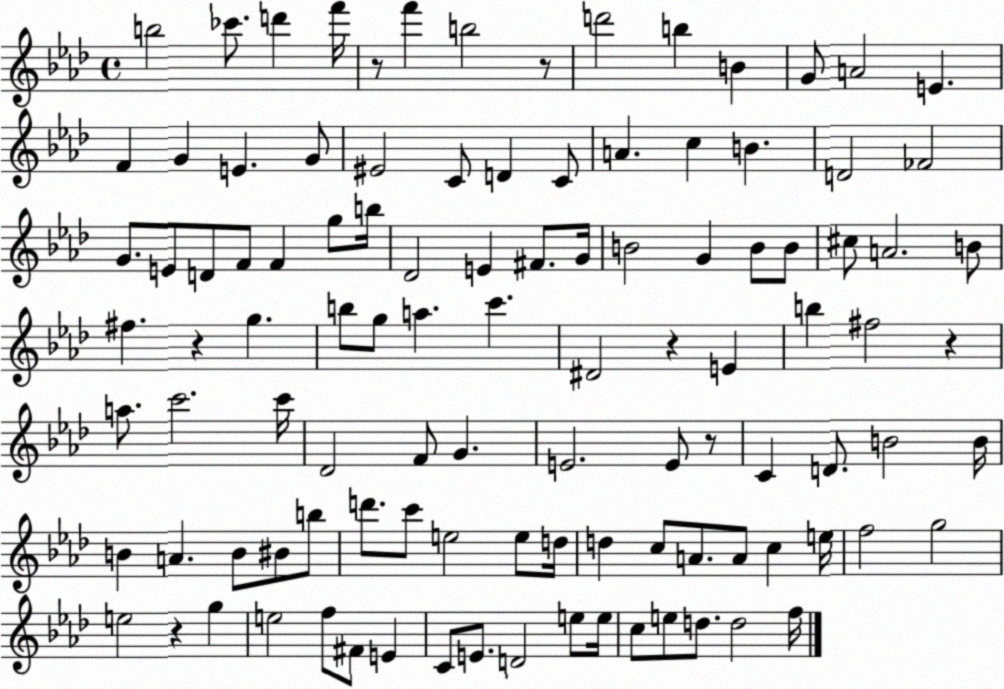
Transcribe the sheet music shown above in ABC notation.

X:1
T:
M:C
L:1/8
K:Ab
=b4 _c'3/2 =d'2 f'/2 | z f'2 =b4 z | =d'4 =b2 =B2 | G =A4 =E3 |
F2 G2 =E3 G | ^E4 C =D2 C | =A3 c2 =B3 | =D4 _F4 |
G3/2 =E =D F F2 g =b/2 | D4 =E2 ^F3/2 G/2 | =B4 G2 =B =B | ^c =A6 =B |
^f3 z2 g3 | =b g =a3 c'3 | ^D4 z2 =E2 | =b2 ^f4 z2 |
=a3/2 c'6 c'/2 | D4 F G3 | =E6 =E z | C2 =D3/2 =B4 =B/2 |
=B2 =A3 =B ^B =b | =d'3/2 c' =e4 =e =d/2 | =d2 c =A3/2 =A c2 =e/2 | f4 g4 |
=e4 z2 g2 | =e4 f ^F =E2 | C =E3/2 =D4 =e =e/2 | c =e =d3/2 =d4 f/2 |]